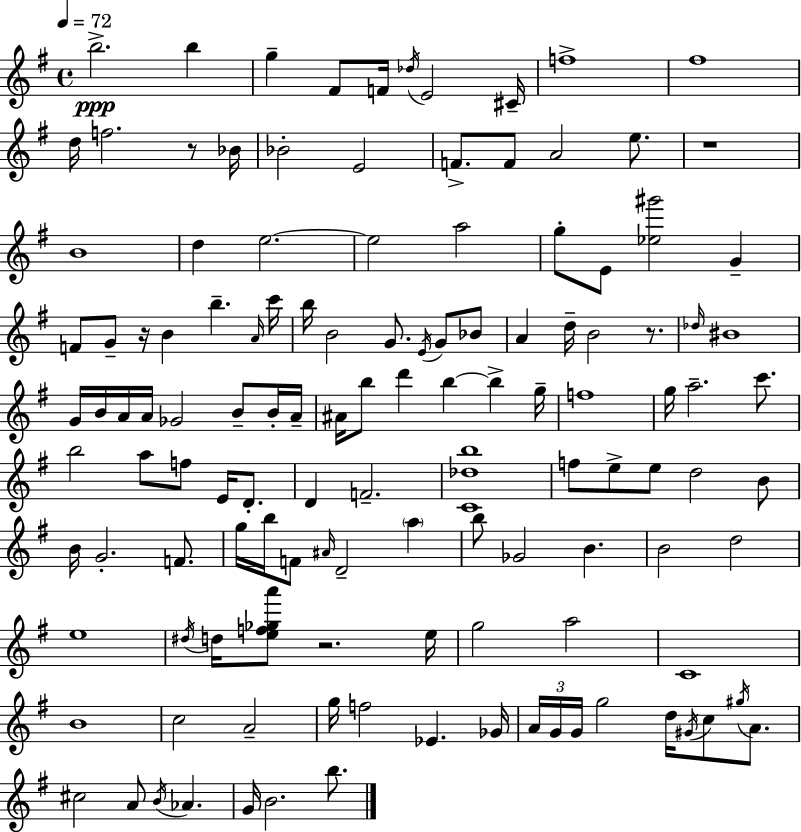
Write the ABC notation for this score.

X:1
T:
M:C
L:1/8
Q:1/4=72
K:Em
!ppp!!accent!b6 b2 | !tenuto!g2 F =F/2 {/_d/2} E4 !tenuto!^C/2 | !accent!=f8 | f8 |
d/2 =f6 z _B/2 | ._B4 E4 | !accent!=F3/2 =F A4 e3/2 | z8 |
B8 | d2 e6- | e4 a4 | .g E [_e^g']4 !tenuto!=G2 |
=F !tenuto!G z/2 B2 !tenuto!b3 {A/2} c'/2 | b/2 B4 G3/2 {/E/2} G _B | A2 !tenuto!d/2 B4 z3/2 | {_d/2} ^B8 |
G/2 B/2 A/2 A/2 _G4 !tenuto!B .B/2 !tenuto!A/2 | ^A/2 b d'2 b2- !accent!b2 !tenuto!g/2 | =f8 | g/2 !tenuto!a6 c'3/2 |
b4 a =f E/2 .D3/2 | D2 !tenuto!=F6 | [C_db]8 | =f !accent!e e d4 B |
B/2 .G6 =F3/2 | g/2 b/2 =F {^A/2} !tenuto!D4 =a2 | b _G4 B3 | B4 d4 |
e8 | {/^d/2} =d/2 [e=f_ga'] z6 e/2 | g4 a4 | C8 |
B8 | c4 !tenuto!A4 | g/2 =f4 _E3 _G/2 | (3A/2 G/2 G/2 g4 d/2 {/^G/2} c {/^g/2} A3/2 |
^c4 A {/B/2} _A3 | G/2 B6 b3/2 |]